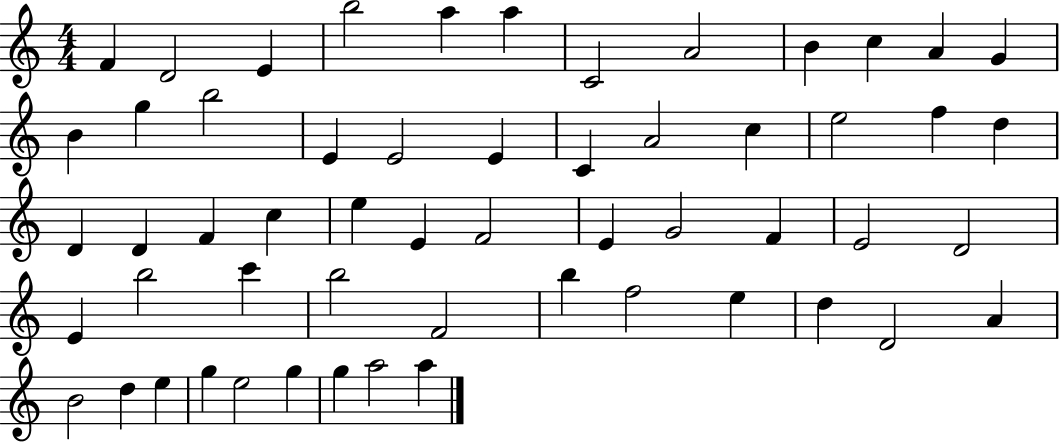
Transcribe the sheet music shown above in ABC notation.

X:1
T:
M:4/4
L:1/8
K:C
F2 D4 E2 | b4 a2 a2 | C4 A4 | B2 c2 A2 G2 |
B2 g2 b4 | E2 E4 E2 | C2 A4 c2 | e4 f2 d2 |
D2 D2 F2 c2 | e2 E2 F4 | E2 G4 F2 | E4 D4 |
E2 b4 c'2 | b4 F4 | b2 f4 e2 | d2 D4 A2 |
B4 d2 e2 | g2 e4 g2 | g2 a4 a2 |]